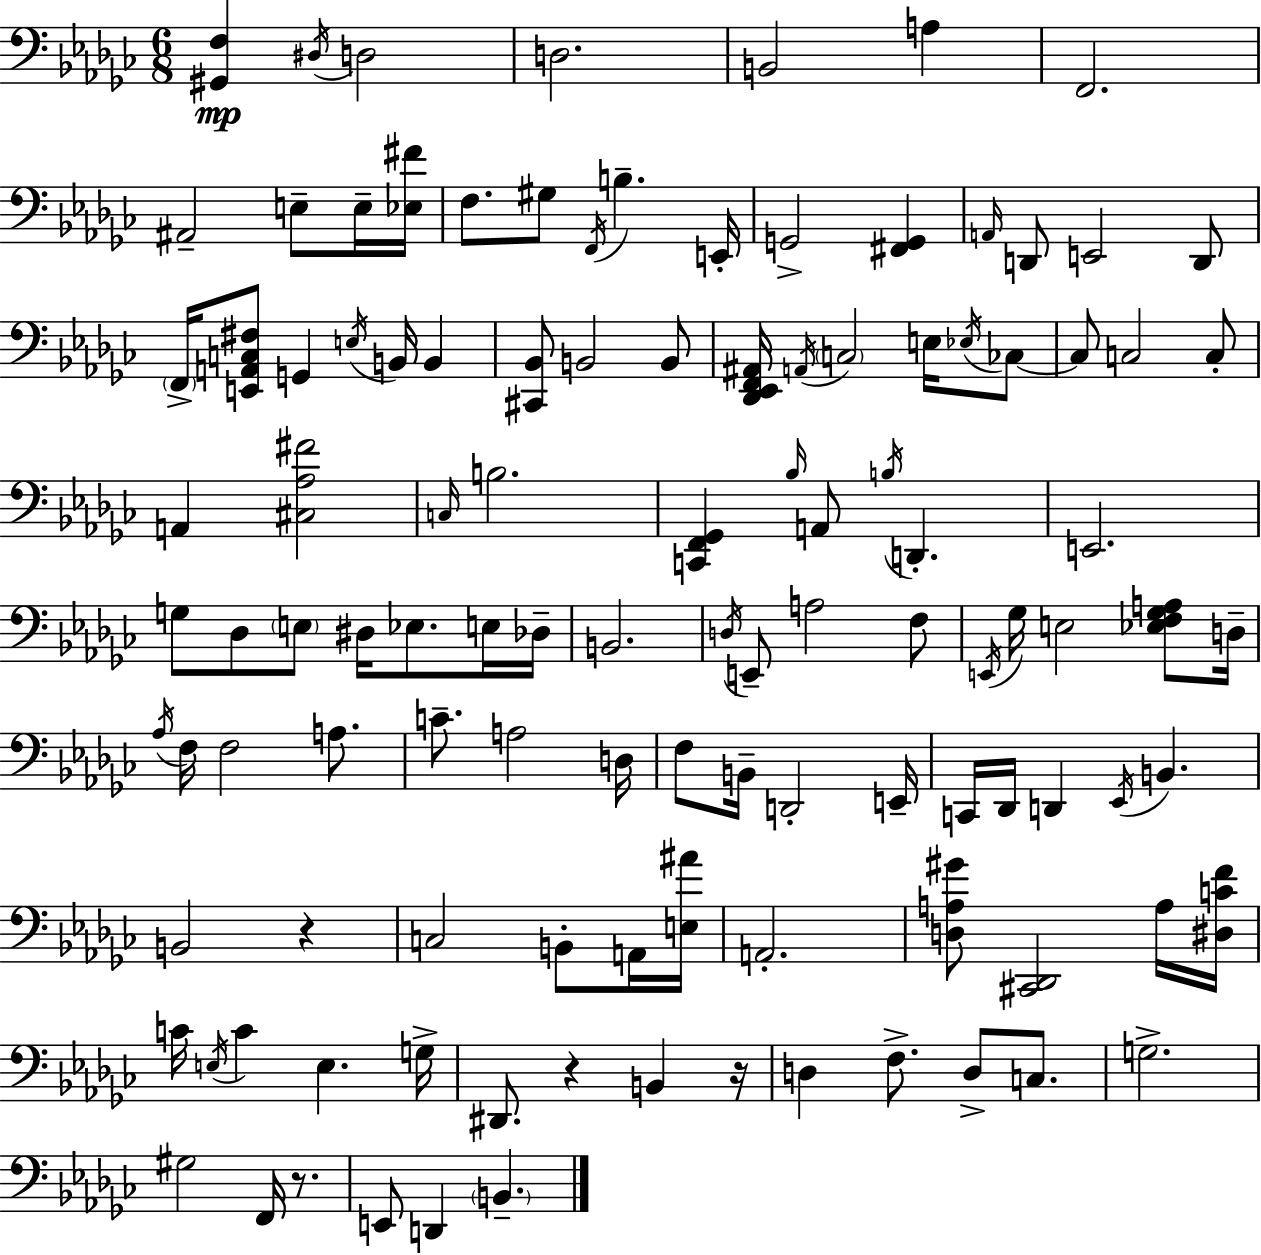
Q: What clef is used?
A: bass